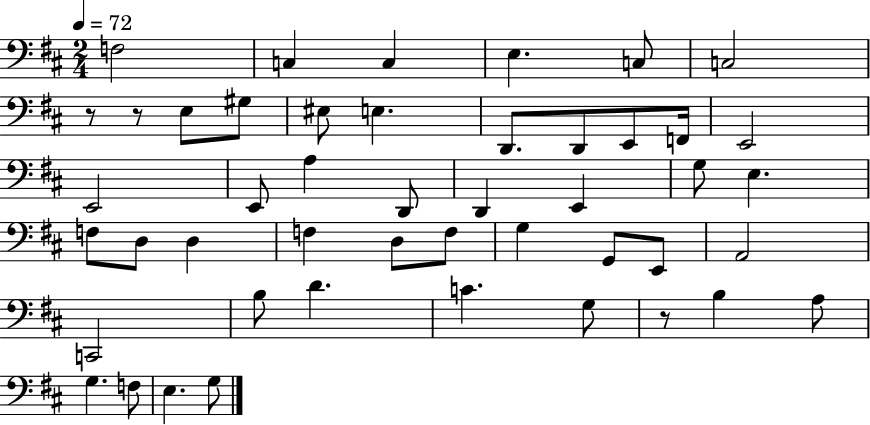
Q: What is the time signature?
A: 2/4